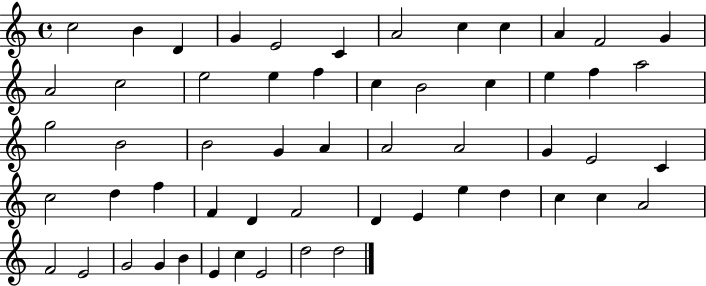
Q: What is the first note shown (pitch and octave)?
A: C5